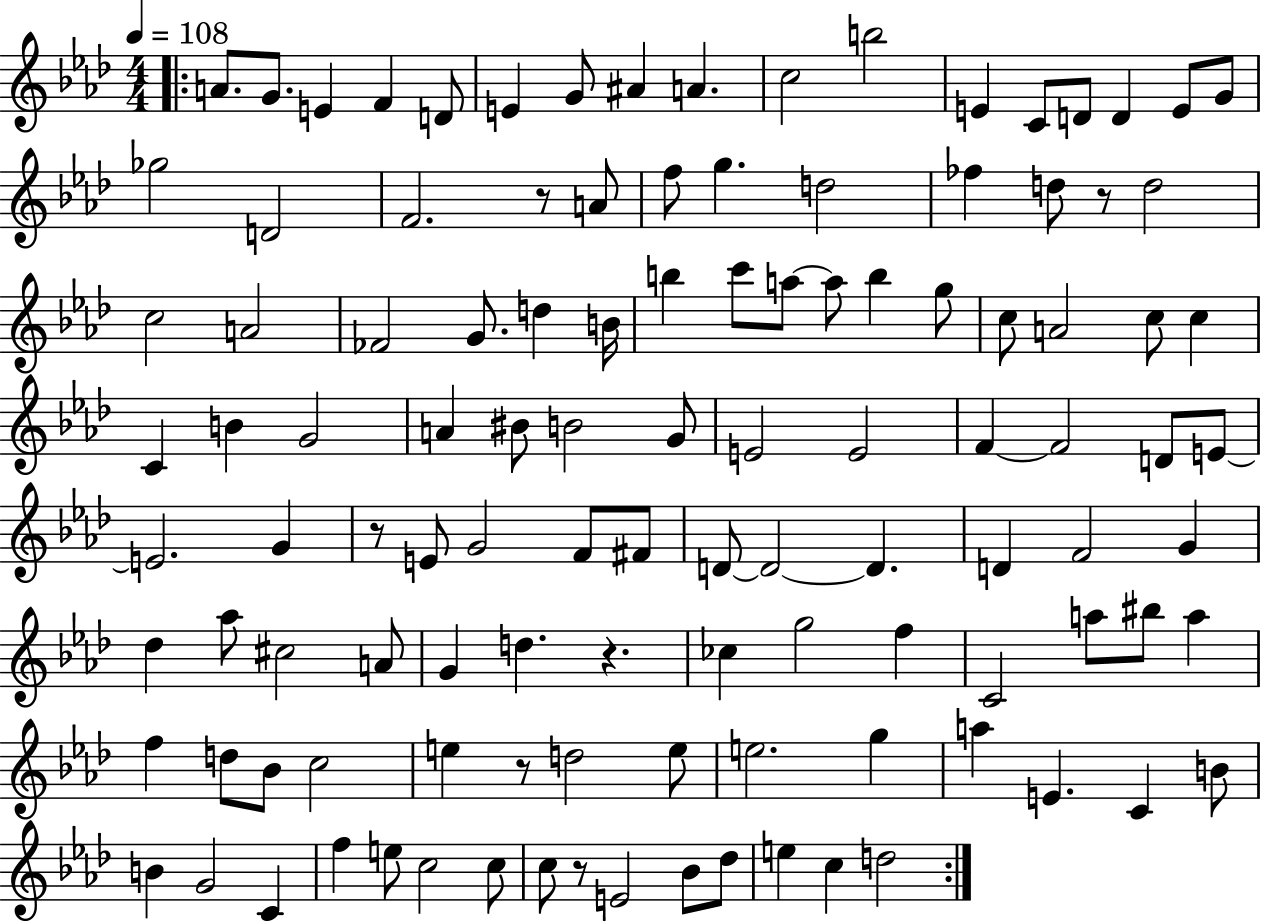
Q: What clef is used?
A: treble